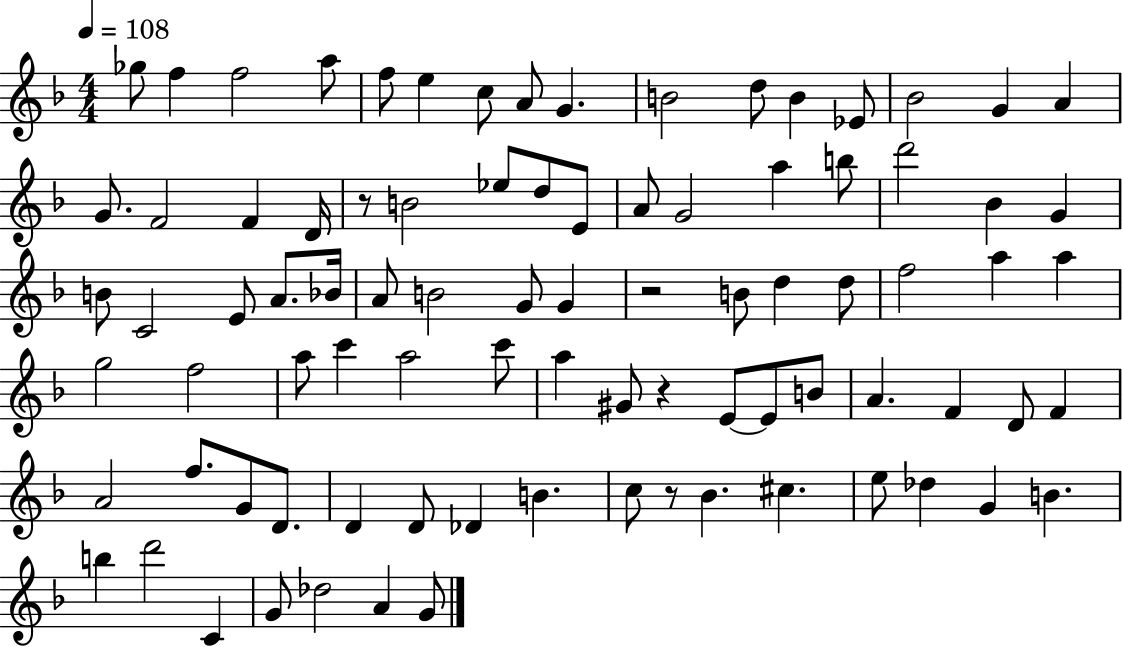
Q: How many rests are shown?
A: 4